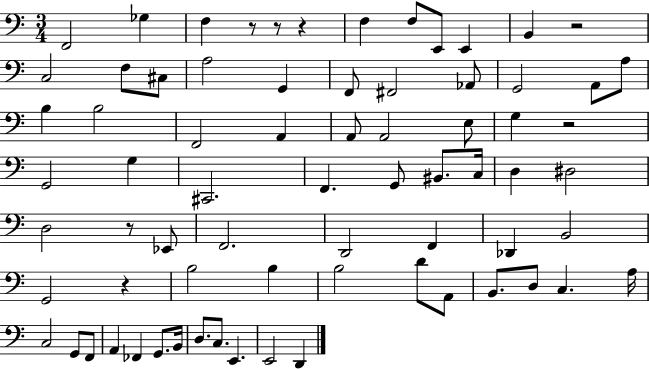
F2/h Gb3/q F3/q R/e R/e R/q F3/q F3/e E2/e E2/q B2/q R/h C3/h F3/e C#3/e A3/h G2/q F2/e F#2/h Ab2/e G2/h A2/e A3/e B3/q B3/h F2/h A2/q A2/e A2/h E3/e G3/q R/h G2/h G3/q C#2/h. F2/q. G2/e B#2/e. C3/s D3/q D#3/h D3/h R/e Eb2/e F2/h. D2/h F2/q Db2/q B2/h G2/h R/q B3/h B3/q B3/h D4/e A2/e B2/e. D3/e C3/q. A3/s C3/h G2/e F2/e A2/q Fb2/q G2/e. B2/s D3/e. C3/e. E2/q. E2/h D2/q